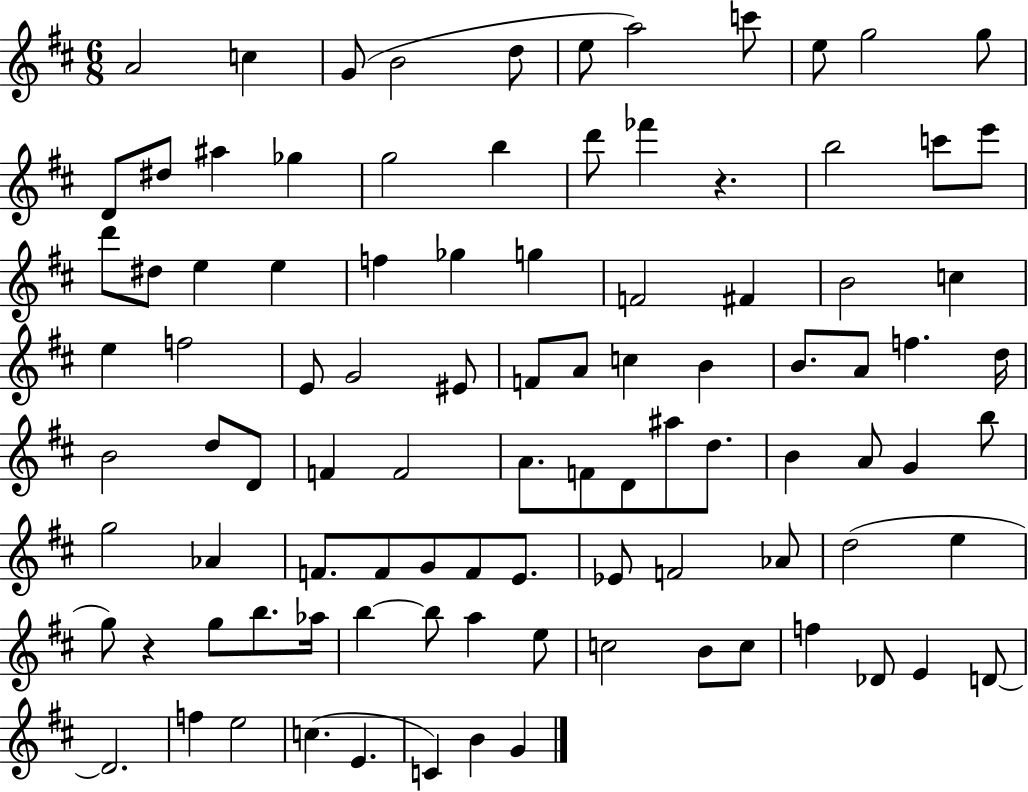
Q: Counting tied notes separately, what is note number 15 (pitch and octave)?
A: Gb5